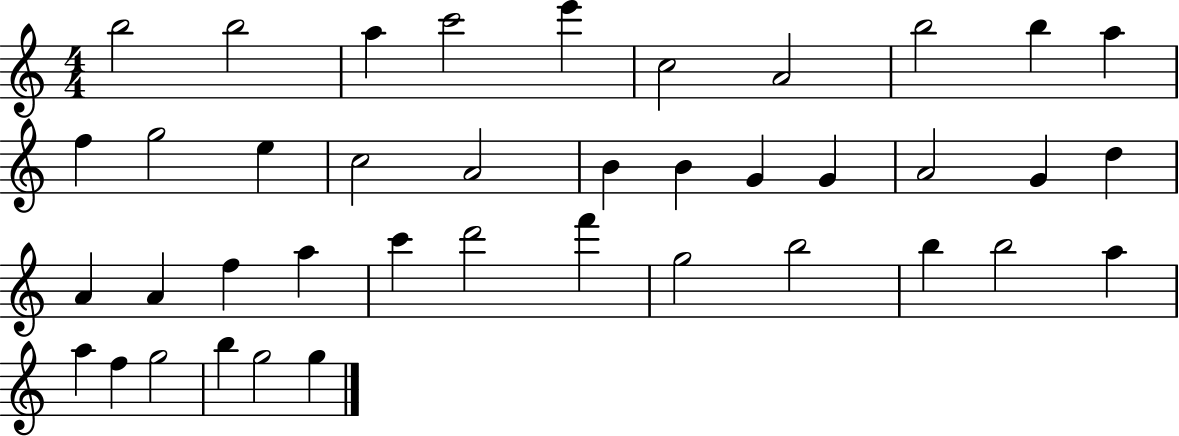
X:1
T:
M:4/4
L:1/8
K:C
b4 b4 | a2 c'4 e'2 | c4 A4 | b4 b2 a2 |
f2 g4 e2 | c4 A4 | B2 B2 G2 G2 | A4 G2 d2 |
A2 A2 f2 a2 | c'2 d'4 f'2 | g4 b4 | b2 b4 a2 |
a2 f2 g4 | b2 g4 g2 |]